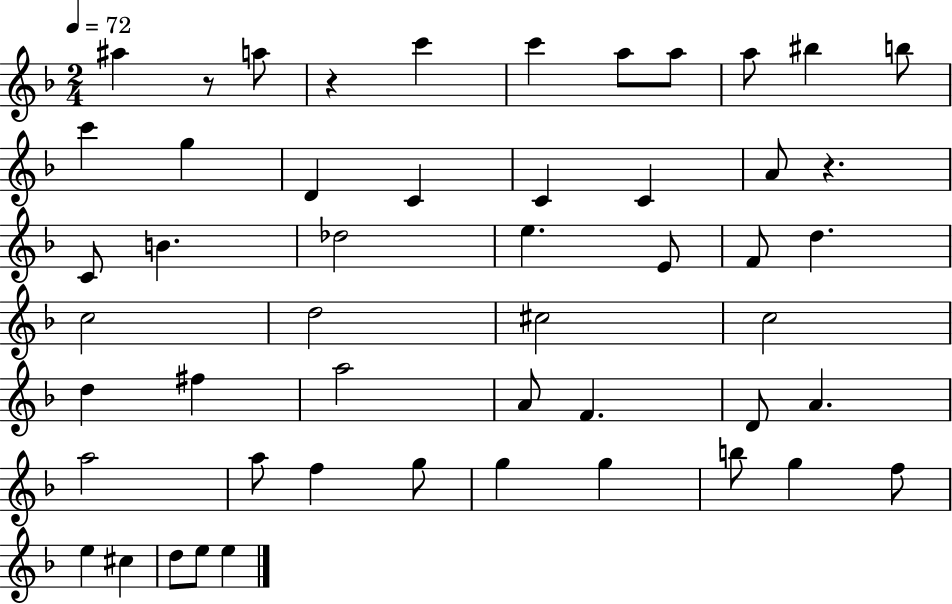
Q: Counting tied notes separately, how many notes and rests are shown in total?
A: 51